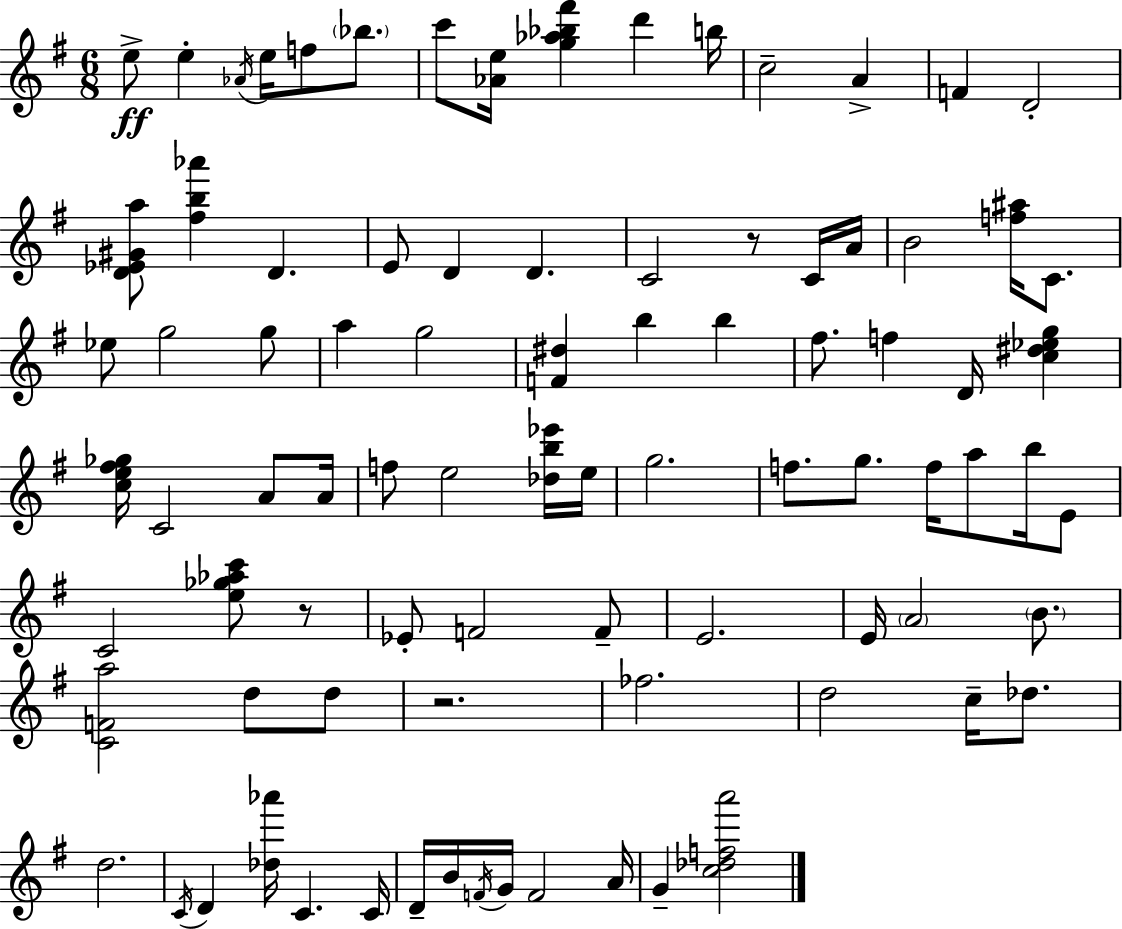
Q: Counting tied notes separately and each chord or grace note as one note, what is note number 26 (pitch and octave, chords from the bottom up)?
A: [F5,A#5]